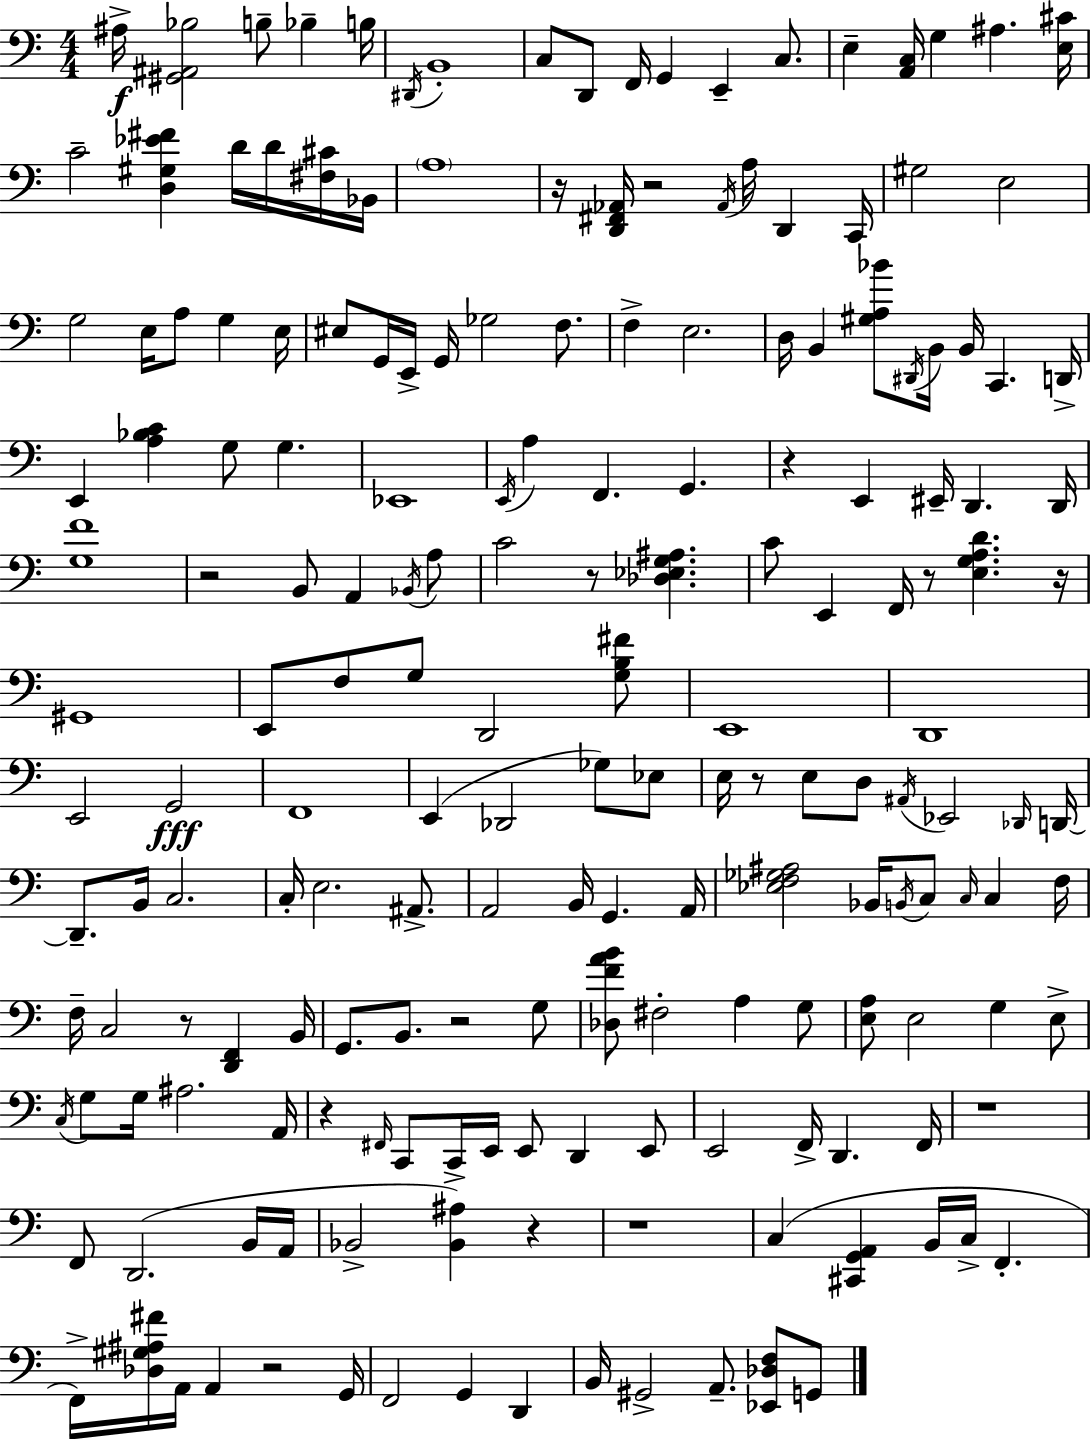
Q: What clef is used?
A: bass